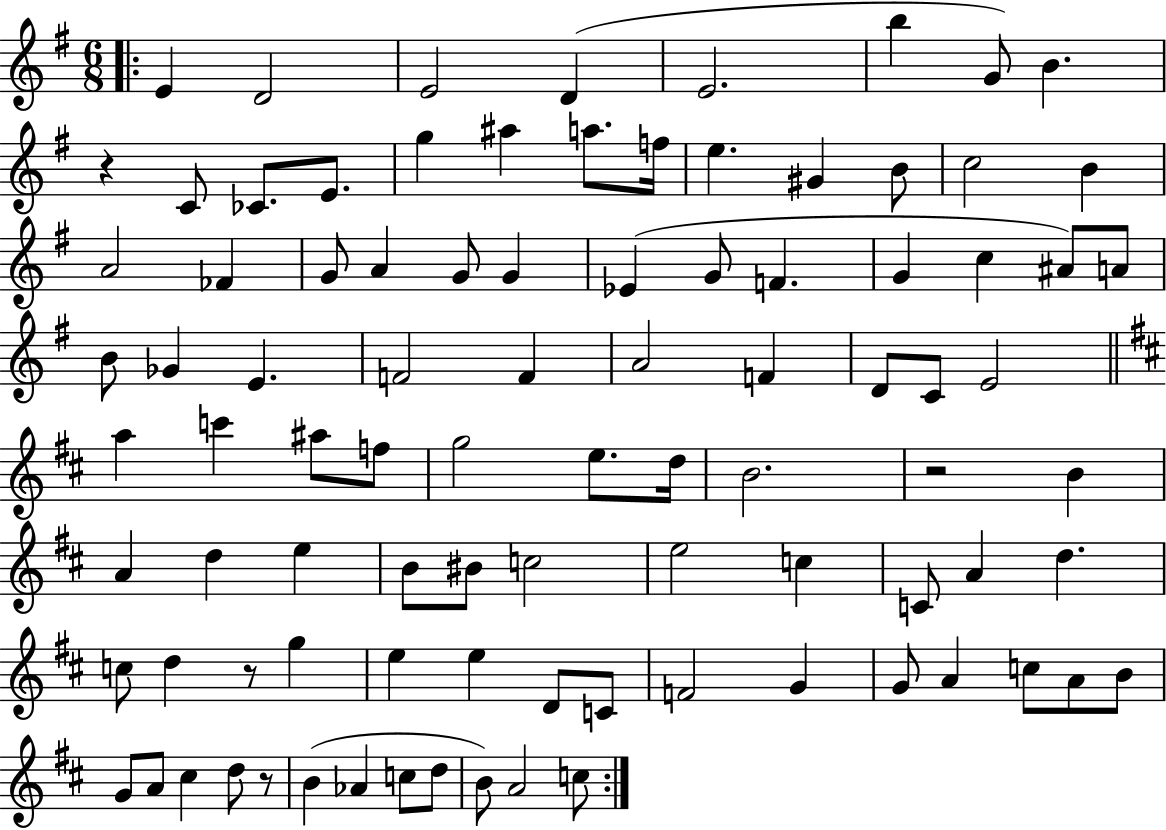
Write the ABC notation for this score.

X:1
T:
M:6/8
L:1/8
K:G
|: E2 D4 | E4 (D2 | E6 | b2 G) B3 |
z2 C _C3/2 E3/2 | g2 ^a2 =a3/2 =f/2 | e3 ^G2 B | c4 B2 |
A4 _F2 | G A2 G G2 | (_E2 G =F3 | G2 c2 ^A) =A |
B _G2 E3 | =F4 =F2 | A4 =F2 | D C E4 ||
K:Bm
a2 =c'2 ^a =f | g4 e3/2 d/2 | B6 | z4 B2 |
A2 d2 e2 | B ^B =c4 | e4 =c2 | =C A2 d3 |
=c d2 z g2 | e2 e2 D =C | =F4 G2 | G A2 =c A B |
G A c2 d z | (B2 _A2 =c d | B) A4 =c :|